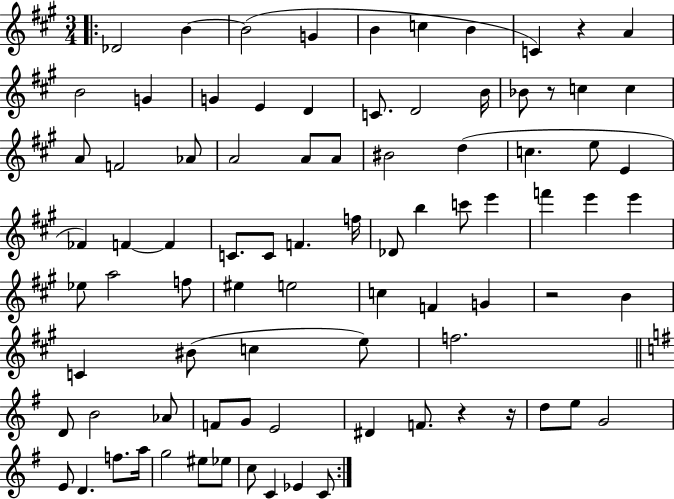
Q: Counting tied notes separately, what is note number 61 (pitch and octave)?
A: B4